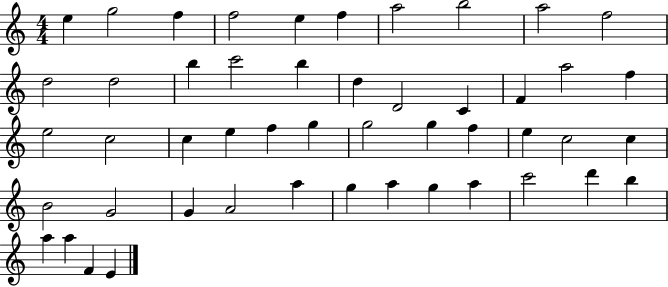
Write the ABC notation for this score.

X:1
T:
M:4/4
L:1/8
K:C
e2 g4 f2 | f4 e2 f2 | a4 b4 | a4 f4 |
d4 d4 | b2 c'4 b2 | d2 D4 C2 | F2 a4 f2 |
e4 c4 | c2 e2 f2 g2 | g4 g2 f2 | e2 c4 c2 |
B4 G4 | G2 A4 a2 | g2 a2 g2 a2 | c'4 d'2 b2 |
a2 a2 F2 E2 |]